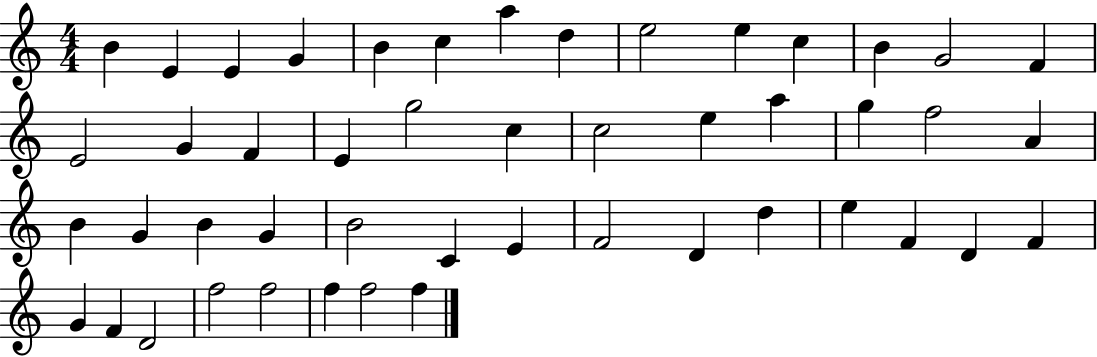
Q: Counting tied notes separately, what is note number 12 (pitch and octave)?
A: B4